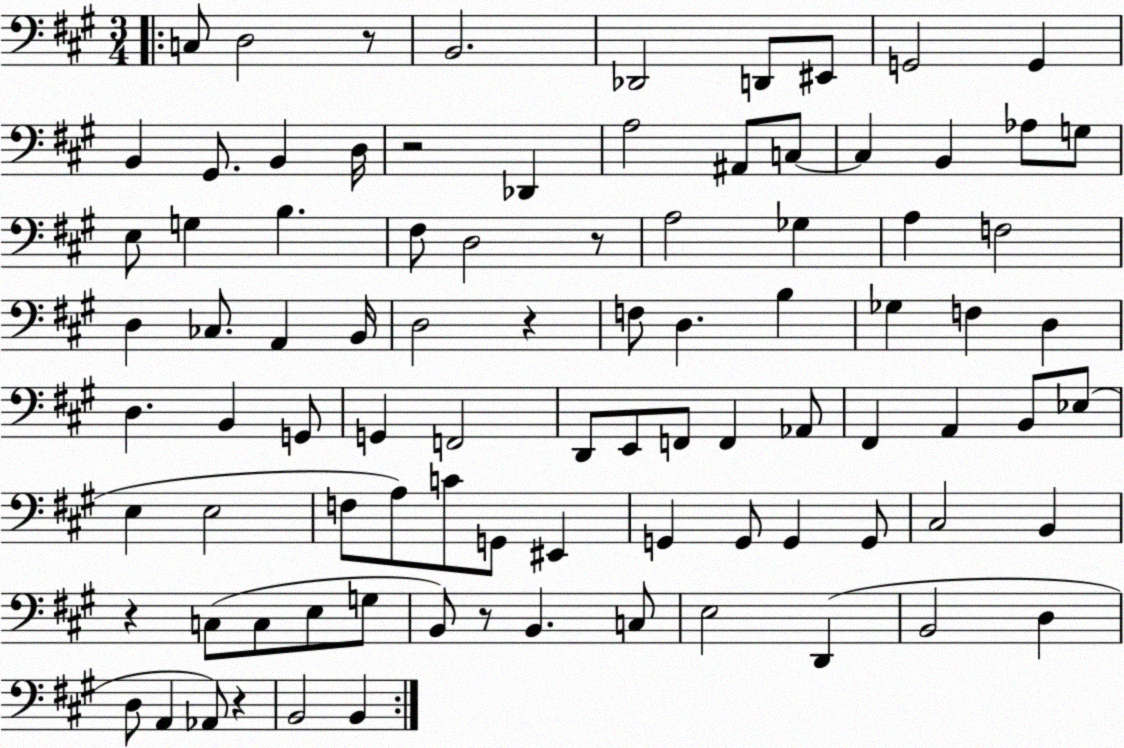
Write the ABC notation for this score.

X:1
T:
M:3/4
L:1/8
K:A clef=bass
|: =C, D,4 z | B,,6 | _D,,4 =D,, ^E,, | =G,,4 =G,,2 |
B,,2 G,,3/2 B,,2 D,/2 | z4 _D,,2 | A,4 ^A,, =C,- | =C,2 B,,2 _A, =G, |
E, =G,2 B,3 | F, D,4 z | A,4 _G,2 | A,2 =F,4 |
D,2 _C,3/2 A,,2 B,,/2 | D,4 z2 | =F, D,3 B,2 | _G,2 =F,2 D,2 |
D,3 B,,2 =G,, | =G,,2 =F,,4 | D,, E,, =F,, =F,,2 _A,, | F,,2 A,,2 B,, (_E, |
E,2 E,4 | =F, A,) =C =G,, ^E,,2 | =G,,2 =G,, =G,,2 =G,, | C,4 B,,2 |
z2 (=C, =C, E, =G, | B,,) z B,,3 =C, | E,4 (D,,2 | B,,4 D,2 |
D, A,,2 _A,,) z2 | B,,4 B,,2 :|